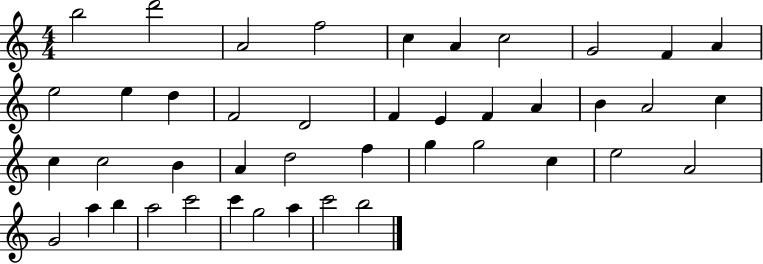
{
  \clef treble
  \numericTimeSignature
  \time 4/4
  \key c \major
  b''2 d'''2 | a'2 f''2 | c''4 a'4 c''2 | g'2 f'4 a'4 | \break e''2 e''4 d''4 | f'2 d'2 | f'4 e'4 f'4 a'4 | b'4 a'2 c''4 | \break c''4 c''2 b'4 | a'4 d''2 f''4 | g''4 g''2 c''4 | e''2 a'2 | \break g'2 a''4 b''4 | a''2 c'''2 | c'''4 g''2 a''4 | c'''2 b''2 | \break \bar "|."
}